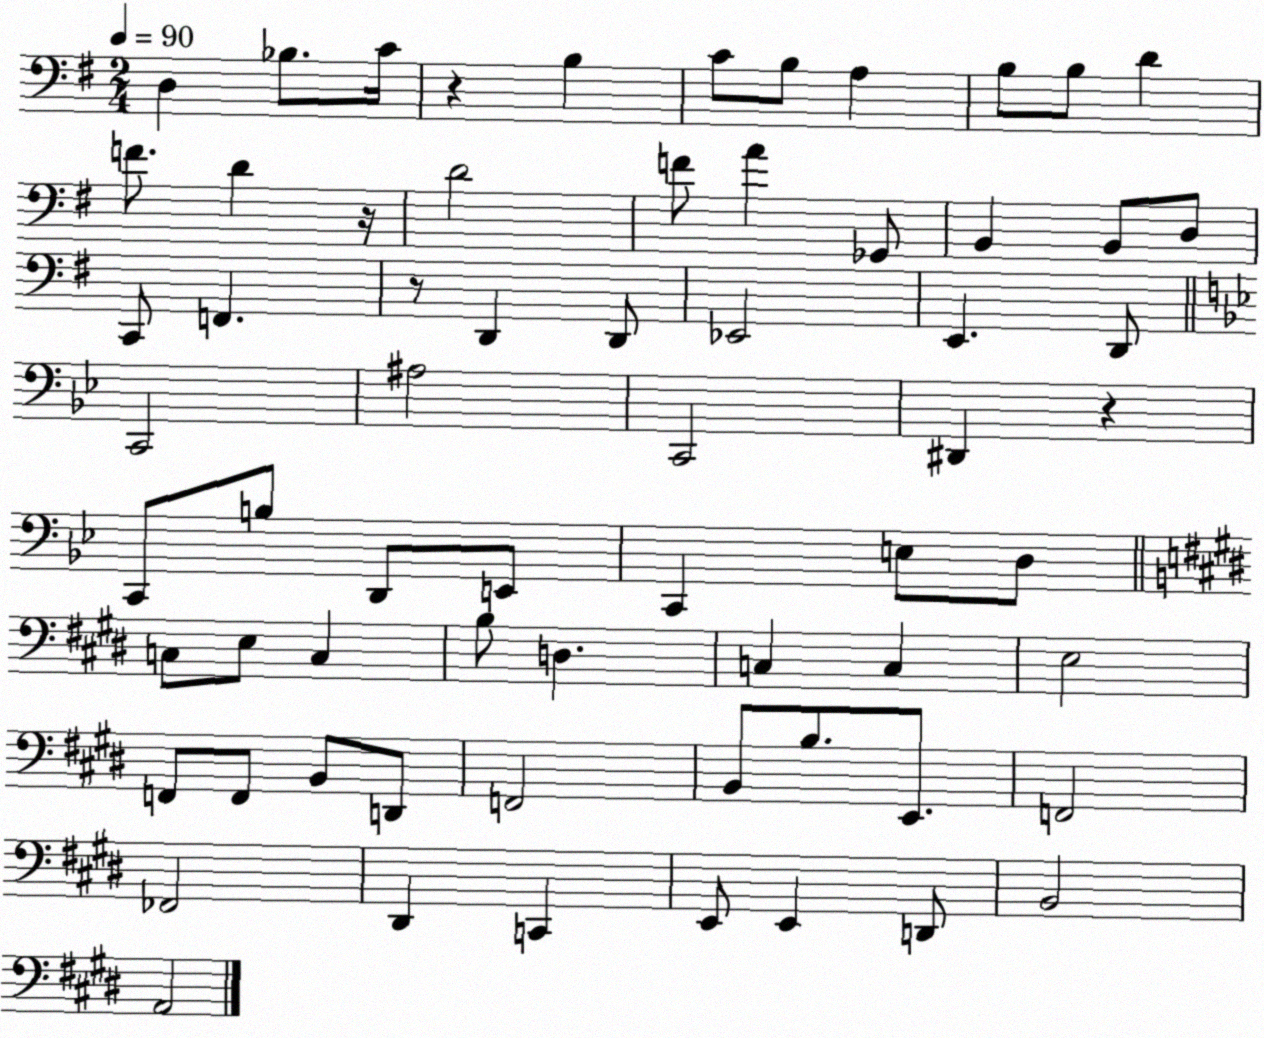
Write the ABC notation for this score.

X:1
T:
M:2/4
L:1/8
Q:1/4=90
K:G clef=bass
D,2 _B,3/2 C/2 | z2 B,2 | C B, A,2 | B, B, D2 |
=F3/2 D2 z/2 | D4 | =F A2 _G,, | B,,2 B,, D, |
C,, =F,,3 | z D,,2 D,, | _E,,4 | E,,3 D,, ||
K:Bb clef=bass
C,,4 | ^A,4 | C,,4 | ^D,,2 z2 |
C,, =B, D,, =E,, | C,,2 =E, D, ||
K:E clef=bass
=C, E, =C,2 | B, =D,3 | =C,2 =C,2 | E,4 |
=F,, =F,, B,, =D,, | =F,,4 | B,, B,3/2 E,,3/2 | =F,,4 |
_F,,4 | D,,2 =C,,2 | E,, E,,2 =D,, | B,,4 |
A,,4 |]